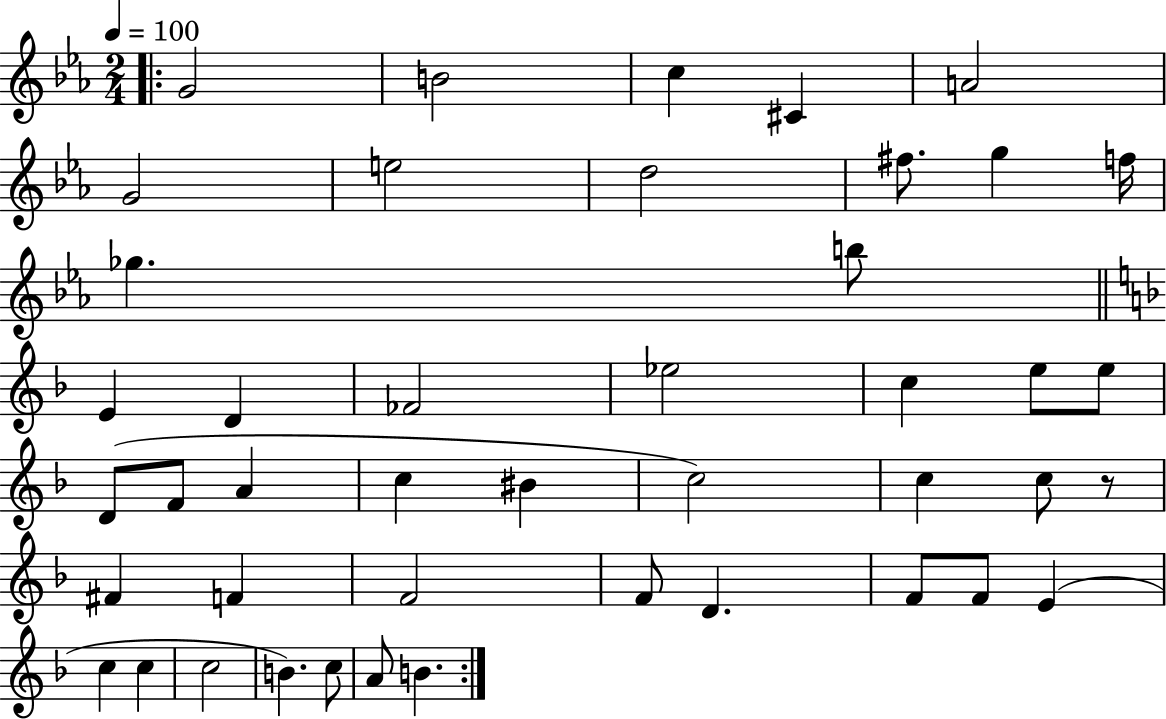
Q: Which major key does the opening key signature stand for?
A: Eb major